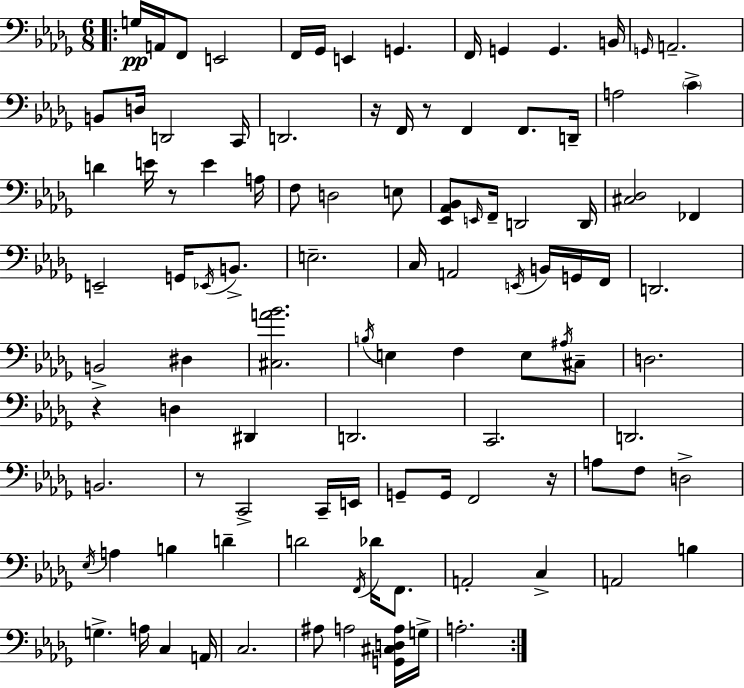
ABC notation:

X:1
T:
M:6/8
L:1/8
K:Bbm clef=bass
|: !pp!=G,/2 =A,,/2 F,, =E,,4 | F,,/2 G,,/2 =E,,2 =G,,3 | F,,/2 =G,,2 =G,,3 =B,,/2 | {=G,,/2} !tenuto!=A,,6 |
=B,, =D,/2 =D,,4 C,,/2 | =D,,6 | z/2 F,,/2 z F,,2 F,,3/2 !tenuto!=D,,/2 | =A,4 !accent!C2 |
=D2 =E/2 z =E2 =A,/2 | F, =D,4 =E, | [E,,A,,B,,] {=E,,/2} !tenuto!F,,/2 =D,,4 =D,,/2 | [^C,D,]4 _F,,2 |
!tenuto!=E,,4 =G,,/2 {/_E,,/2} !accent!=B,,3/2 | !tenuto!=E,6 | C,/2 =A,,4 {/=E,,/2} =B,,/2 =G,,/2 F,,/2 | =D,,6 |
!accent!=B,,4 ^D,2 | [^C,=AB]6 | {/=B,/2} =E,2 F,2 =E, {/^A,/2} !tenuto!^C, | =D,6 |
z2 =D,2 ^D,,2 | =D,,6 | C,,6 | =D,,6 |
=B,,6 | z !accent!C,,4 !tenuto!C,,/2 =E,,/2 | !tenuto!=G,, =G,,/2 F,,4 z/2 | =A, F, !accent!=D,4 |
{/E,/2} =A,2 =B,2 !tenuto!=D2 | =D4 {/F,,/2} _D/2 F,,3/2 | .=A,,4 !accent!C,2 | =A,,4 =B,2 |
!accent!=G,3 =A,/2 C,2 =A,,/2 | C,6 | ^A, =A,4 [=G,,^C,=D,=A,]/2 !accent!=G,/2 | .=A,6 :|